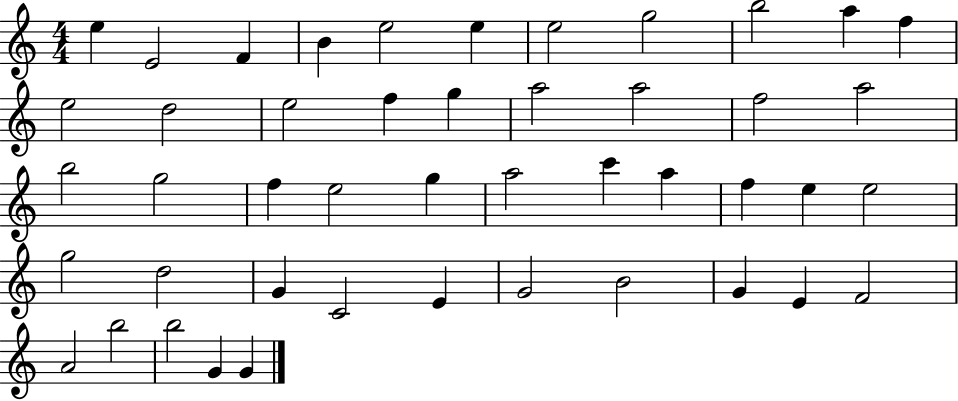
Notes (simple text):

E5/q E4/h F4/q B4/q E5/h E5/q E5/h G5/h B5/h A5/q F5/q E5/h D5/h E5/h F5/q G5/q A5/h A5/h F5/h A5/h B5/h G5/h F5/q E5/h G5/q A5/h C6/q A5/q F5/q E5/q E5/h G5/h D5/h G4/q C4/h E4/q G4/h B4/h G4/q E4/q F4/h A4/h B5/h B5/h G4/q G4/q